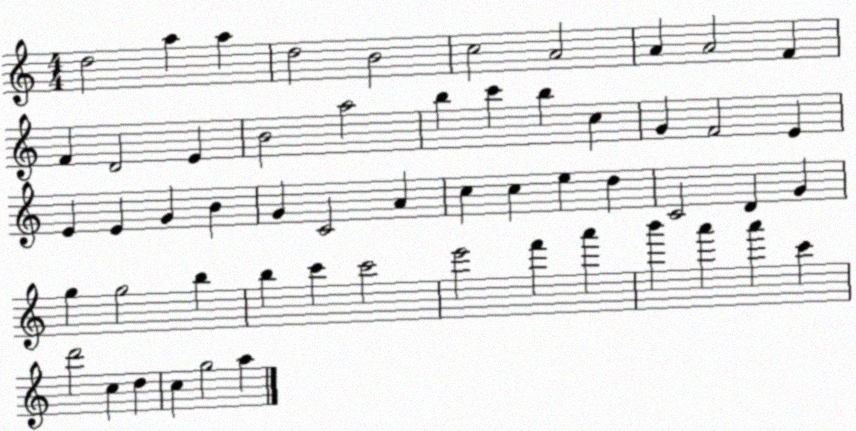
X:1
T:
M:4/4
L:1/8
K:C
d4 a2 a2 | d4 B4 | c4 A4 | A2 A4 F2 |
F2 D4 E2 | B4 a4 | b2 c'2 b2 c2 | G2 F4 E2 |
E2 E2 G2 B2 | G2 C4 A2 | c2 c2 e2 d2 | C4 D2 G2 |
g2 g4 b2 | b2 c'2 c'4 | e'4 f'2 a'2 | b'2 a'2 a'2 c'2 |
d'4 c2 d2 | c2 g4 a2 |]